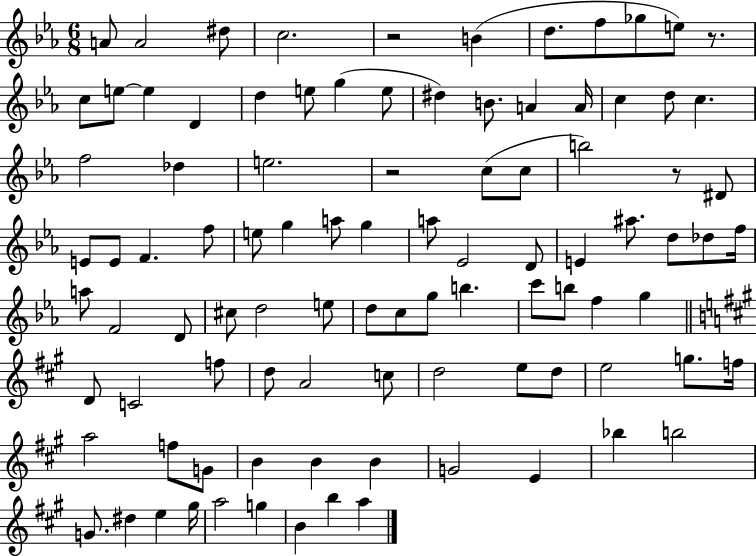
A4/e A4/h D#5/e C5/h. R/h B4/q D5/e. F5/e Gb5/e E5/e R/e. C5/e E5/e E5/q D4/q D5/q E5/e G5/q E5/e D#5/q B4/e. A4/q A4/s C5/q D5/e C5/q. F5/h Db5/q E5/h. R/h C5/e C5/e B5/h R/e D#4/e E4/e E4/e F4/q. F5/e E5/e G5/q A5/e G5/q A5/e Eb4/h D4/e E4/q A#5/e. D5/e Db5/e F5/s A5/e F4/h D4/e C#5/e D5/h E5/e D5/e C5/e G5/e B5/q. C6/e B5/e F5/q G5/q D4/e C4/h F5/e D5/e A4/h C5/e D5/h E5/e D5/e E5/h G5/e. F5/s A5/h F5/e G4/e B4/q B4/q B4/q G4/h E4/q Bb5/q B5/h G4/e. D#5/q E5/q G#5/s A5/h G5/q B4/q B5/q A5/q